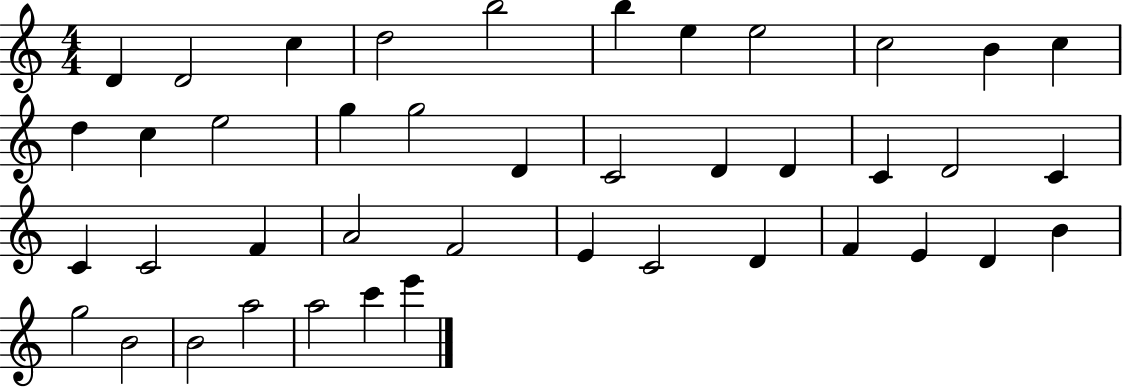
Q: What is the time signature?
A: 4/4